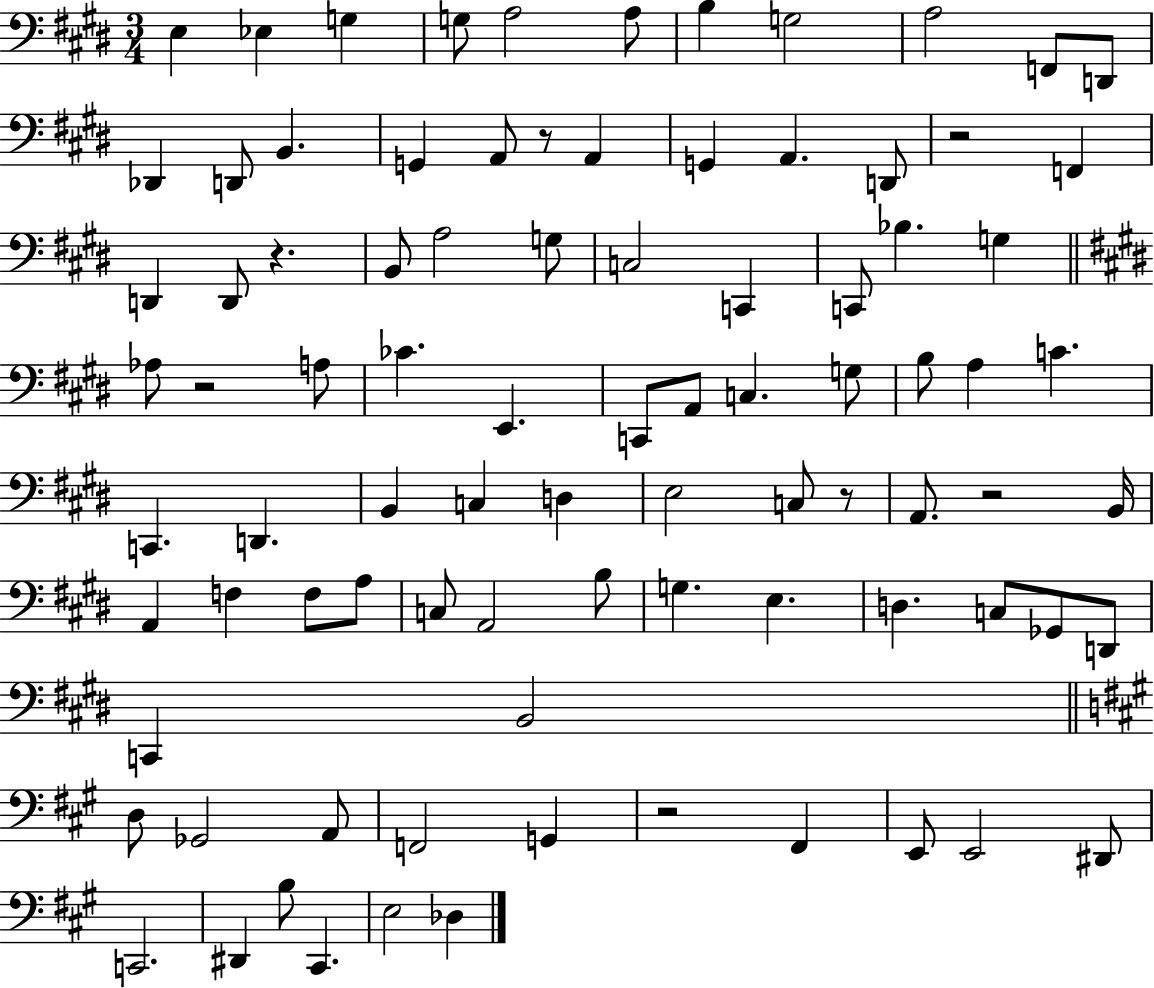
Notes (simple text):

E3/q Eb3/q G3/q G3/e A3/h A3/e B3/q G3/h A3/h F2/e D2/e Db2/q D2/e B2/q. G2/q A2/e R/e A2/q G2/q A2/q. D2/e R/h F2/q D2/q D2/e R/q. B2/e A3/h G3/e C3/h C2/q C2/e Bb3/q. G3/q Ab3/e R/h A3/e Cb4/q. E2/q. C2/e A2/e C3/q. G3/e B3/e A3/q C4/q. C2/q. D2/q. B2/q C3/q D3/q E3/h C3/e R/e A2/e. R/h B2/s A2/q F3/q F3/e A3/e C3/e A2/h B3/e G3/q. E3/q. D3/q. C3/e Gb2/e D2/e C2/q B2/h D3/e Gb2/h A2/e F2/h G2/q R/h F#2/q E2/e E2/h D#2/e C2/h. D#2/q B3/e C#2/q. E3/h Db3/q